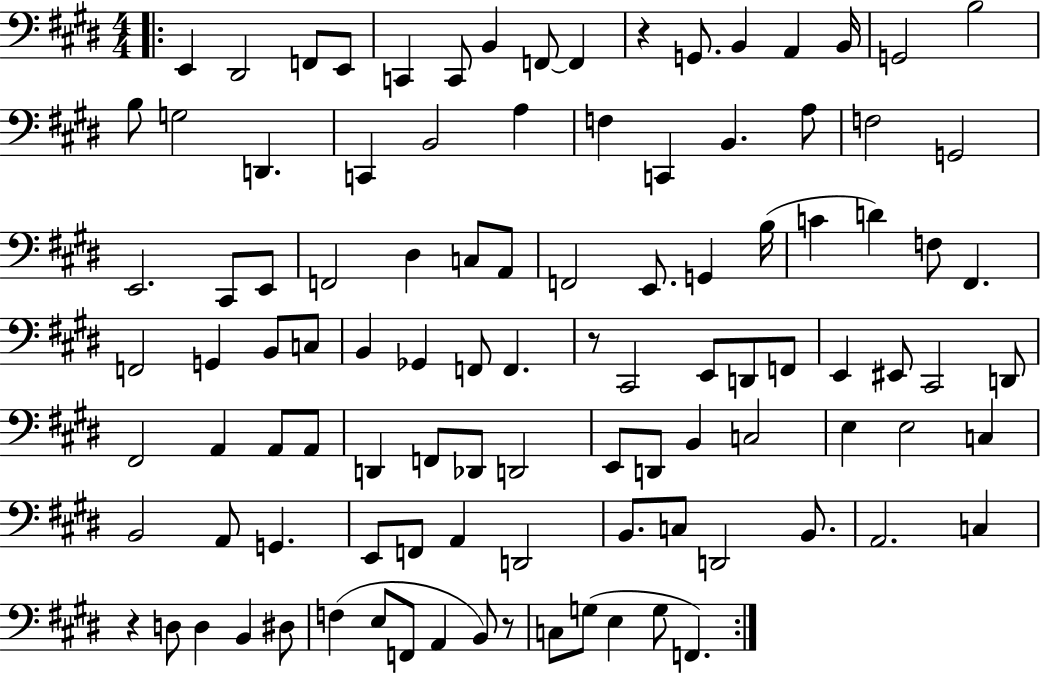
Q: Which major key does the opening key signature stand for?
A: E major